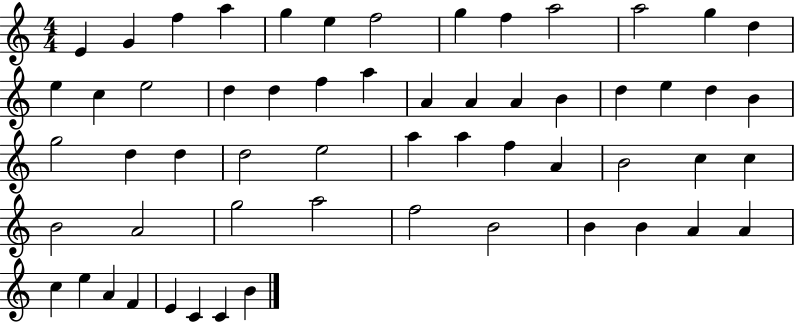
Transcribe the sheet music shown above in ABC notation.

X:1
T:
M:4/4
L:1/8
K:C
E2 G2 f2 a2 | g2 e2 f4 | g2 f2 a4 | a4 g2 d2 |
e2 c2 e4 | d2 d2 f2 a2 | A2 A2 A2 B2 | d2 e2 d2 B2 |
g4 d2 d2 | d4 e4 | a2 a2 f2 A2 | B4 c2 c2 |
B4 A4 | g4 a4 | f4 B4 | B2 B2 A2 A2 |
c2 e2 A2 F2 | E2 C2 C2 B2 |]